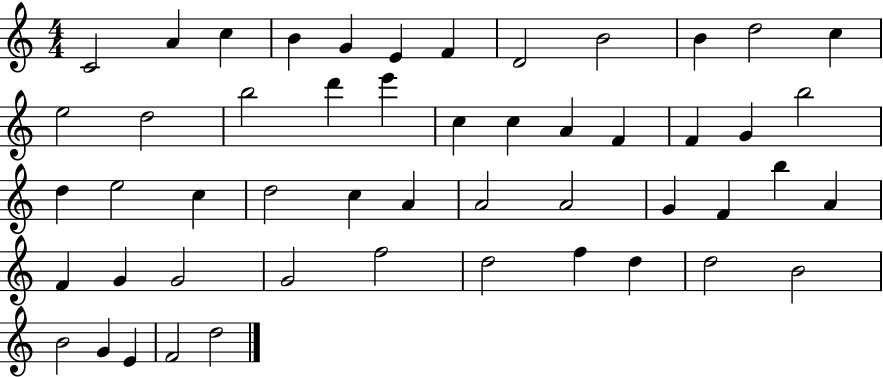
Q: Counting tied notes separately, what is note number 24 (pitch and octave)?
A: B5